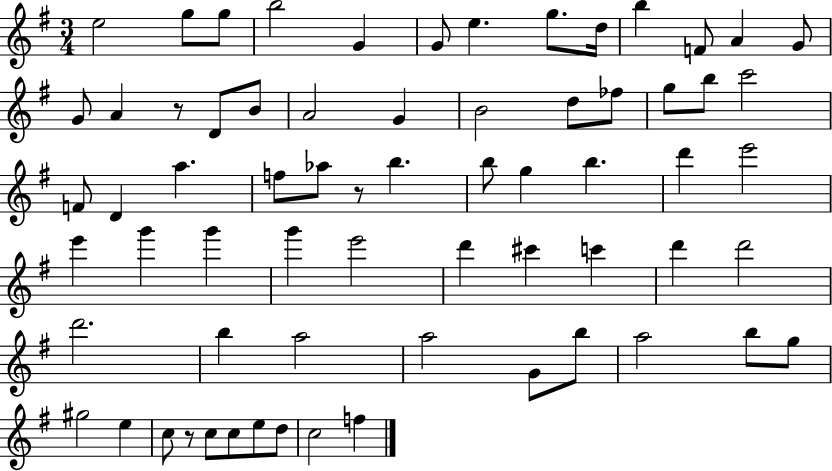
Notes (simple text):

E5/h G5/e G5/e B5/h G4/q G4/e E5/q. G5/e. D5/s B5/q F4/e A4/q G4/e G4/e A4/q R/e D4/e B4/e A4/h G4/q B4/h D5/e Fb5/e G5/e B5/e C6/h F4/e D4/q A5/q. F5/e Ab5/e R/e B5/q. B5/e G5/q B5/q. D6/q E6/h E6/q G6/q G6/q G6/q E6/h D6/q C#6/q C6/q D6/q D6/h D6/h. B5/q A5/h A5/h G4/e B5/e A5/h B5/e G5/e G#5/h E5/q C5/e R/e C5/e C5/e E5/e D5/e C5/h F5/q